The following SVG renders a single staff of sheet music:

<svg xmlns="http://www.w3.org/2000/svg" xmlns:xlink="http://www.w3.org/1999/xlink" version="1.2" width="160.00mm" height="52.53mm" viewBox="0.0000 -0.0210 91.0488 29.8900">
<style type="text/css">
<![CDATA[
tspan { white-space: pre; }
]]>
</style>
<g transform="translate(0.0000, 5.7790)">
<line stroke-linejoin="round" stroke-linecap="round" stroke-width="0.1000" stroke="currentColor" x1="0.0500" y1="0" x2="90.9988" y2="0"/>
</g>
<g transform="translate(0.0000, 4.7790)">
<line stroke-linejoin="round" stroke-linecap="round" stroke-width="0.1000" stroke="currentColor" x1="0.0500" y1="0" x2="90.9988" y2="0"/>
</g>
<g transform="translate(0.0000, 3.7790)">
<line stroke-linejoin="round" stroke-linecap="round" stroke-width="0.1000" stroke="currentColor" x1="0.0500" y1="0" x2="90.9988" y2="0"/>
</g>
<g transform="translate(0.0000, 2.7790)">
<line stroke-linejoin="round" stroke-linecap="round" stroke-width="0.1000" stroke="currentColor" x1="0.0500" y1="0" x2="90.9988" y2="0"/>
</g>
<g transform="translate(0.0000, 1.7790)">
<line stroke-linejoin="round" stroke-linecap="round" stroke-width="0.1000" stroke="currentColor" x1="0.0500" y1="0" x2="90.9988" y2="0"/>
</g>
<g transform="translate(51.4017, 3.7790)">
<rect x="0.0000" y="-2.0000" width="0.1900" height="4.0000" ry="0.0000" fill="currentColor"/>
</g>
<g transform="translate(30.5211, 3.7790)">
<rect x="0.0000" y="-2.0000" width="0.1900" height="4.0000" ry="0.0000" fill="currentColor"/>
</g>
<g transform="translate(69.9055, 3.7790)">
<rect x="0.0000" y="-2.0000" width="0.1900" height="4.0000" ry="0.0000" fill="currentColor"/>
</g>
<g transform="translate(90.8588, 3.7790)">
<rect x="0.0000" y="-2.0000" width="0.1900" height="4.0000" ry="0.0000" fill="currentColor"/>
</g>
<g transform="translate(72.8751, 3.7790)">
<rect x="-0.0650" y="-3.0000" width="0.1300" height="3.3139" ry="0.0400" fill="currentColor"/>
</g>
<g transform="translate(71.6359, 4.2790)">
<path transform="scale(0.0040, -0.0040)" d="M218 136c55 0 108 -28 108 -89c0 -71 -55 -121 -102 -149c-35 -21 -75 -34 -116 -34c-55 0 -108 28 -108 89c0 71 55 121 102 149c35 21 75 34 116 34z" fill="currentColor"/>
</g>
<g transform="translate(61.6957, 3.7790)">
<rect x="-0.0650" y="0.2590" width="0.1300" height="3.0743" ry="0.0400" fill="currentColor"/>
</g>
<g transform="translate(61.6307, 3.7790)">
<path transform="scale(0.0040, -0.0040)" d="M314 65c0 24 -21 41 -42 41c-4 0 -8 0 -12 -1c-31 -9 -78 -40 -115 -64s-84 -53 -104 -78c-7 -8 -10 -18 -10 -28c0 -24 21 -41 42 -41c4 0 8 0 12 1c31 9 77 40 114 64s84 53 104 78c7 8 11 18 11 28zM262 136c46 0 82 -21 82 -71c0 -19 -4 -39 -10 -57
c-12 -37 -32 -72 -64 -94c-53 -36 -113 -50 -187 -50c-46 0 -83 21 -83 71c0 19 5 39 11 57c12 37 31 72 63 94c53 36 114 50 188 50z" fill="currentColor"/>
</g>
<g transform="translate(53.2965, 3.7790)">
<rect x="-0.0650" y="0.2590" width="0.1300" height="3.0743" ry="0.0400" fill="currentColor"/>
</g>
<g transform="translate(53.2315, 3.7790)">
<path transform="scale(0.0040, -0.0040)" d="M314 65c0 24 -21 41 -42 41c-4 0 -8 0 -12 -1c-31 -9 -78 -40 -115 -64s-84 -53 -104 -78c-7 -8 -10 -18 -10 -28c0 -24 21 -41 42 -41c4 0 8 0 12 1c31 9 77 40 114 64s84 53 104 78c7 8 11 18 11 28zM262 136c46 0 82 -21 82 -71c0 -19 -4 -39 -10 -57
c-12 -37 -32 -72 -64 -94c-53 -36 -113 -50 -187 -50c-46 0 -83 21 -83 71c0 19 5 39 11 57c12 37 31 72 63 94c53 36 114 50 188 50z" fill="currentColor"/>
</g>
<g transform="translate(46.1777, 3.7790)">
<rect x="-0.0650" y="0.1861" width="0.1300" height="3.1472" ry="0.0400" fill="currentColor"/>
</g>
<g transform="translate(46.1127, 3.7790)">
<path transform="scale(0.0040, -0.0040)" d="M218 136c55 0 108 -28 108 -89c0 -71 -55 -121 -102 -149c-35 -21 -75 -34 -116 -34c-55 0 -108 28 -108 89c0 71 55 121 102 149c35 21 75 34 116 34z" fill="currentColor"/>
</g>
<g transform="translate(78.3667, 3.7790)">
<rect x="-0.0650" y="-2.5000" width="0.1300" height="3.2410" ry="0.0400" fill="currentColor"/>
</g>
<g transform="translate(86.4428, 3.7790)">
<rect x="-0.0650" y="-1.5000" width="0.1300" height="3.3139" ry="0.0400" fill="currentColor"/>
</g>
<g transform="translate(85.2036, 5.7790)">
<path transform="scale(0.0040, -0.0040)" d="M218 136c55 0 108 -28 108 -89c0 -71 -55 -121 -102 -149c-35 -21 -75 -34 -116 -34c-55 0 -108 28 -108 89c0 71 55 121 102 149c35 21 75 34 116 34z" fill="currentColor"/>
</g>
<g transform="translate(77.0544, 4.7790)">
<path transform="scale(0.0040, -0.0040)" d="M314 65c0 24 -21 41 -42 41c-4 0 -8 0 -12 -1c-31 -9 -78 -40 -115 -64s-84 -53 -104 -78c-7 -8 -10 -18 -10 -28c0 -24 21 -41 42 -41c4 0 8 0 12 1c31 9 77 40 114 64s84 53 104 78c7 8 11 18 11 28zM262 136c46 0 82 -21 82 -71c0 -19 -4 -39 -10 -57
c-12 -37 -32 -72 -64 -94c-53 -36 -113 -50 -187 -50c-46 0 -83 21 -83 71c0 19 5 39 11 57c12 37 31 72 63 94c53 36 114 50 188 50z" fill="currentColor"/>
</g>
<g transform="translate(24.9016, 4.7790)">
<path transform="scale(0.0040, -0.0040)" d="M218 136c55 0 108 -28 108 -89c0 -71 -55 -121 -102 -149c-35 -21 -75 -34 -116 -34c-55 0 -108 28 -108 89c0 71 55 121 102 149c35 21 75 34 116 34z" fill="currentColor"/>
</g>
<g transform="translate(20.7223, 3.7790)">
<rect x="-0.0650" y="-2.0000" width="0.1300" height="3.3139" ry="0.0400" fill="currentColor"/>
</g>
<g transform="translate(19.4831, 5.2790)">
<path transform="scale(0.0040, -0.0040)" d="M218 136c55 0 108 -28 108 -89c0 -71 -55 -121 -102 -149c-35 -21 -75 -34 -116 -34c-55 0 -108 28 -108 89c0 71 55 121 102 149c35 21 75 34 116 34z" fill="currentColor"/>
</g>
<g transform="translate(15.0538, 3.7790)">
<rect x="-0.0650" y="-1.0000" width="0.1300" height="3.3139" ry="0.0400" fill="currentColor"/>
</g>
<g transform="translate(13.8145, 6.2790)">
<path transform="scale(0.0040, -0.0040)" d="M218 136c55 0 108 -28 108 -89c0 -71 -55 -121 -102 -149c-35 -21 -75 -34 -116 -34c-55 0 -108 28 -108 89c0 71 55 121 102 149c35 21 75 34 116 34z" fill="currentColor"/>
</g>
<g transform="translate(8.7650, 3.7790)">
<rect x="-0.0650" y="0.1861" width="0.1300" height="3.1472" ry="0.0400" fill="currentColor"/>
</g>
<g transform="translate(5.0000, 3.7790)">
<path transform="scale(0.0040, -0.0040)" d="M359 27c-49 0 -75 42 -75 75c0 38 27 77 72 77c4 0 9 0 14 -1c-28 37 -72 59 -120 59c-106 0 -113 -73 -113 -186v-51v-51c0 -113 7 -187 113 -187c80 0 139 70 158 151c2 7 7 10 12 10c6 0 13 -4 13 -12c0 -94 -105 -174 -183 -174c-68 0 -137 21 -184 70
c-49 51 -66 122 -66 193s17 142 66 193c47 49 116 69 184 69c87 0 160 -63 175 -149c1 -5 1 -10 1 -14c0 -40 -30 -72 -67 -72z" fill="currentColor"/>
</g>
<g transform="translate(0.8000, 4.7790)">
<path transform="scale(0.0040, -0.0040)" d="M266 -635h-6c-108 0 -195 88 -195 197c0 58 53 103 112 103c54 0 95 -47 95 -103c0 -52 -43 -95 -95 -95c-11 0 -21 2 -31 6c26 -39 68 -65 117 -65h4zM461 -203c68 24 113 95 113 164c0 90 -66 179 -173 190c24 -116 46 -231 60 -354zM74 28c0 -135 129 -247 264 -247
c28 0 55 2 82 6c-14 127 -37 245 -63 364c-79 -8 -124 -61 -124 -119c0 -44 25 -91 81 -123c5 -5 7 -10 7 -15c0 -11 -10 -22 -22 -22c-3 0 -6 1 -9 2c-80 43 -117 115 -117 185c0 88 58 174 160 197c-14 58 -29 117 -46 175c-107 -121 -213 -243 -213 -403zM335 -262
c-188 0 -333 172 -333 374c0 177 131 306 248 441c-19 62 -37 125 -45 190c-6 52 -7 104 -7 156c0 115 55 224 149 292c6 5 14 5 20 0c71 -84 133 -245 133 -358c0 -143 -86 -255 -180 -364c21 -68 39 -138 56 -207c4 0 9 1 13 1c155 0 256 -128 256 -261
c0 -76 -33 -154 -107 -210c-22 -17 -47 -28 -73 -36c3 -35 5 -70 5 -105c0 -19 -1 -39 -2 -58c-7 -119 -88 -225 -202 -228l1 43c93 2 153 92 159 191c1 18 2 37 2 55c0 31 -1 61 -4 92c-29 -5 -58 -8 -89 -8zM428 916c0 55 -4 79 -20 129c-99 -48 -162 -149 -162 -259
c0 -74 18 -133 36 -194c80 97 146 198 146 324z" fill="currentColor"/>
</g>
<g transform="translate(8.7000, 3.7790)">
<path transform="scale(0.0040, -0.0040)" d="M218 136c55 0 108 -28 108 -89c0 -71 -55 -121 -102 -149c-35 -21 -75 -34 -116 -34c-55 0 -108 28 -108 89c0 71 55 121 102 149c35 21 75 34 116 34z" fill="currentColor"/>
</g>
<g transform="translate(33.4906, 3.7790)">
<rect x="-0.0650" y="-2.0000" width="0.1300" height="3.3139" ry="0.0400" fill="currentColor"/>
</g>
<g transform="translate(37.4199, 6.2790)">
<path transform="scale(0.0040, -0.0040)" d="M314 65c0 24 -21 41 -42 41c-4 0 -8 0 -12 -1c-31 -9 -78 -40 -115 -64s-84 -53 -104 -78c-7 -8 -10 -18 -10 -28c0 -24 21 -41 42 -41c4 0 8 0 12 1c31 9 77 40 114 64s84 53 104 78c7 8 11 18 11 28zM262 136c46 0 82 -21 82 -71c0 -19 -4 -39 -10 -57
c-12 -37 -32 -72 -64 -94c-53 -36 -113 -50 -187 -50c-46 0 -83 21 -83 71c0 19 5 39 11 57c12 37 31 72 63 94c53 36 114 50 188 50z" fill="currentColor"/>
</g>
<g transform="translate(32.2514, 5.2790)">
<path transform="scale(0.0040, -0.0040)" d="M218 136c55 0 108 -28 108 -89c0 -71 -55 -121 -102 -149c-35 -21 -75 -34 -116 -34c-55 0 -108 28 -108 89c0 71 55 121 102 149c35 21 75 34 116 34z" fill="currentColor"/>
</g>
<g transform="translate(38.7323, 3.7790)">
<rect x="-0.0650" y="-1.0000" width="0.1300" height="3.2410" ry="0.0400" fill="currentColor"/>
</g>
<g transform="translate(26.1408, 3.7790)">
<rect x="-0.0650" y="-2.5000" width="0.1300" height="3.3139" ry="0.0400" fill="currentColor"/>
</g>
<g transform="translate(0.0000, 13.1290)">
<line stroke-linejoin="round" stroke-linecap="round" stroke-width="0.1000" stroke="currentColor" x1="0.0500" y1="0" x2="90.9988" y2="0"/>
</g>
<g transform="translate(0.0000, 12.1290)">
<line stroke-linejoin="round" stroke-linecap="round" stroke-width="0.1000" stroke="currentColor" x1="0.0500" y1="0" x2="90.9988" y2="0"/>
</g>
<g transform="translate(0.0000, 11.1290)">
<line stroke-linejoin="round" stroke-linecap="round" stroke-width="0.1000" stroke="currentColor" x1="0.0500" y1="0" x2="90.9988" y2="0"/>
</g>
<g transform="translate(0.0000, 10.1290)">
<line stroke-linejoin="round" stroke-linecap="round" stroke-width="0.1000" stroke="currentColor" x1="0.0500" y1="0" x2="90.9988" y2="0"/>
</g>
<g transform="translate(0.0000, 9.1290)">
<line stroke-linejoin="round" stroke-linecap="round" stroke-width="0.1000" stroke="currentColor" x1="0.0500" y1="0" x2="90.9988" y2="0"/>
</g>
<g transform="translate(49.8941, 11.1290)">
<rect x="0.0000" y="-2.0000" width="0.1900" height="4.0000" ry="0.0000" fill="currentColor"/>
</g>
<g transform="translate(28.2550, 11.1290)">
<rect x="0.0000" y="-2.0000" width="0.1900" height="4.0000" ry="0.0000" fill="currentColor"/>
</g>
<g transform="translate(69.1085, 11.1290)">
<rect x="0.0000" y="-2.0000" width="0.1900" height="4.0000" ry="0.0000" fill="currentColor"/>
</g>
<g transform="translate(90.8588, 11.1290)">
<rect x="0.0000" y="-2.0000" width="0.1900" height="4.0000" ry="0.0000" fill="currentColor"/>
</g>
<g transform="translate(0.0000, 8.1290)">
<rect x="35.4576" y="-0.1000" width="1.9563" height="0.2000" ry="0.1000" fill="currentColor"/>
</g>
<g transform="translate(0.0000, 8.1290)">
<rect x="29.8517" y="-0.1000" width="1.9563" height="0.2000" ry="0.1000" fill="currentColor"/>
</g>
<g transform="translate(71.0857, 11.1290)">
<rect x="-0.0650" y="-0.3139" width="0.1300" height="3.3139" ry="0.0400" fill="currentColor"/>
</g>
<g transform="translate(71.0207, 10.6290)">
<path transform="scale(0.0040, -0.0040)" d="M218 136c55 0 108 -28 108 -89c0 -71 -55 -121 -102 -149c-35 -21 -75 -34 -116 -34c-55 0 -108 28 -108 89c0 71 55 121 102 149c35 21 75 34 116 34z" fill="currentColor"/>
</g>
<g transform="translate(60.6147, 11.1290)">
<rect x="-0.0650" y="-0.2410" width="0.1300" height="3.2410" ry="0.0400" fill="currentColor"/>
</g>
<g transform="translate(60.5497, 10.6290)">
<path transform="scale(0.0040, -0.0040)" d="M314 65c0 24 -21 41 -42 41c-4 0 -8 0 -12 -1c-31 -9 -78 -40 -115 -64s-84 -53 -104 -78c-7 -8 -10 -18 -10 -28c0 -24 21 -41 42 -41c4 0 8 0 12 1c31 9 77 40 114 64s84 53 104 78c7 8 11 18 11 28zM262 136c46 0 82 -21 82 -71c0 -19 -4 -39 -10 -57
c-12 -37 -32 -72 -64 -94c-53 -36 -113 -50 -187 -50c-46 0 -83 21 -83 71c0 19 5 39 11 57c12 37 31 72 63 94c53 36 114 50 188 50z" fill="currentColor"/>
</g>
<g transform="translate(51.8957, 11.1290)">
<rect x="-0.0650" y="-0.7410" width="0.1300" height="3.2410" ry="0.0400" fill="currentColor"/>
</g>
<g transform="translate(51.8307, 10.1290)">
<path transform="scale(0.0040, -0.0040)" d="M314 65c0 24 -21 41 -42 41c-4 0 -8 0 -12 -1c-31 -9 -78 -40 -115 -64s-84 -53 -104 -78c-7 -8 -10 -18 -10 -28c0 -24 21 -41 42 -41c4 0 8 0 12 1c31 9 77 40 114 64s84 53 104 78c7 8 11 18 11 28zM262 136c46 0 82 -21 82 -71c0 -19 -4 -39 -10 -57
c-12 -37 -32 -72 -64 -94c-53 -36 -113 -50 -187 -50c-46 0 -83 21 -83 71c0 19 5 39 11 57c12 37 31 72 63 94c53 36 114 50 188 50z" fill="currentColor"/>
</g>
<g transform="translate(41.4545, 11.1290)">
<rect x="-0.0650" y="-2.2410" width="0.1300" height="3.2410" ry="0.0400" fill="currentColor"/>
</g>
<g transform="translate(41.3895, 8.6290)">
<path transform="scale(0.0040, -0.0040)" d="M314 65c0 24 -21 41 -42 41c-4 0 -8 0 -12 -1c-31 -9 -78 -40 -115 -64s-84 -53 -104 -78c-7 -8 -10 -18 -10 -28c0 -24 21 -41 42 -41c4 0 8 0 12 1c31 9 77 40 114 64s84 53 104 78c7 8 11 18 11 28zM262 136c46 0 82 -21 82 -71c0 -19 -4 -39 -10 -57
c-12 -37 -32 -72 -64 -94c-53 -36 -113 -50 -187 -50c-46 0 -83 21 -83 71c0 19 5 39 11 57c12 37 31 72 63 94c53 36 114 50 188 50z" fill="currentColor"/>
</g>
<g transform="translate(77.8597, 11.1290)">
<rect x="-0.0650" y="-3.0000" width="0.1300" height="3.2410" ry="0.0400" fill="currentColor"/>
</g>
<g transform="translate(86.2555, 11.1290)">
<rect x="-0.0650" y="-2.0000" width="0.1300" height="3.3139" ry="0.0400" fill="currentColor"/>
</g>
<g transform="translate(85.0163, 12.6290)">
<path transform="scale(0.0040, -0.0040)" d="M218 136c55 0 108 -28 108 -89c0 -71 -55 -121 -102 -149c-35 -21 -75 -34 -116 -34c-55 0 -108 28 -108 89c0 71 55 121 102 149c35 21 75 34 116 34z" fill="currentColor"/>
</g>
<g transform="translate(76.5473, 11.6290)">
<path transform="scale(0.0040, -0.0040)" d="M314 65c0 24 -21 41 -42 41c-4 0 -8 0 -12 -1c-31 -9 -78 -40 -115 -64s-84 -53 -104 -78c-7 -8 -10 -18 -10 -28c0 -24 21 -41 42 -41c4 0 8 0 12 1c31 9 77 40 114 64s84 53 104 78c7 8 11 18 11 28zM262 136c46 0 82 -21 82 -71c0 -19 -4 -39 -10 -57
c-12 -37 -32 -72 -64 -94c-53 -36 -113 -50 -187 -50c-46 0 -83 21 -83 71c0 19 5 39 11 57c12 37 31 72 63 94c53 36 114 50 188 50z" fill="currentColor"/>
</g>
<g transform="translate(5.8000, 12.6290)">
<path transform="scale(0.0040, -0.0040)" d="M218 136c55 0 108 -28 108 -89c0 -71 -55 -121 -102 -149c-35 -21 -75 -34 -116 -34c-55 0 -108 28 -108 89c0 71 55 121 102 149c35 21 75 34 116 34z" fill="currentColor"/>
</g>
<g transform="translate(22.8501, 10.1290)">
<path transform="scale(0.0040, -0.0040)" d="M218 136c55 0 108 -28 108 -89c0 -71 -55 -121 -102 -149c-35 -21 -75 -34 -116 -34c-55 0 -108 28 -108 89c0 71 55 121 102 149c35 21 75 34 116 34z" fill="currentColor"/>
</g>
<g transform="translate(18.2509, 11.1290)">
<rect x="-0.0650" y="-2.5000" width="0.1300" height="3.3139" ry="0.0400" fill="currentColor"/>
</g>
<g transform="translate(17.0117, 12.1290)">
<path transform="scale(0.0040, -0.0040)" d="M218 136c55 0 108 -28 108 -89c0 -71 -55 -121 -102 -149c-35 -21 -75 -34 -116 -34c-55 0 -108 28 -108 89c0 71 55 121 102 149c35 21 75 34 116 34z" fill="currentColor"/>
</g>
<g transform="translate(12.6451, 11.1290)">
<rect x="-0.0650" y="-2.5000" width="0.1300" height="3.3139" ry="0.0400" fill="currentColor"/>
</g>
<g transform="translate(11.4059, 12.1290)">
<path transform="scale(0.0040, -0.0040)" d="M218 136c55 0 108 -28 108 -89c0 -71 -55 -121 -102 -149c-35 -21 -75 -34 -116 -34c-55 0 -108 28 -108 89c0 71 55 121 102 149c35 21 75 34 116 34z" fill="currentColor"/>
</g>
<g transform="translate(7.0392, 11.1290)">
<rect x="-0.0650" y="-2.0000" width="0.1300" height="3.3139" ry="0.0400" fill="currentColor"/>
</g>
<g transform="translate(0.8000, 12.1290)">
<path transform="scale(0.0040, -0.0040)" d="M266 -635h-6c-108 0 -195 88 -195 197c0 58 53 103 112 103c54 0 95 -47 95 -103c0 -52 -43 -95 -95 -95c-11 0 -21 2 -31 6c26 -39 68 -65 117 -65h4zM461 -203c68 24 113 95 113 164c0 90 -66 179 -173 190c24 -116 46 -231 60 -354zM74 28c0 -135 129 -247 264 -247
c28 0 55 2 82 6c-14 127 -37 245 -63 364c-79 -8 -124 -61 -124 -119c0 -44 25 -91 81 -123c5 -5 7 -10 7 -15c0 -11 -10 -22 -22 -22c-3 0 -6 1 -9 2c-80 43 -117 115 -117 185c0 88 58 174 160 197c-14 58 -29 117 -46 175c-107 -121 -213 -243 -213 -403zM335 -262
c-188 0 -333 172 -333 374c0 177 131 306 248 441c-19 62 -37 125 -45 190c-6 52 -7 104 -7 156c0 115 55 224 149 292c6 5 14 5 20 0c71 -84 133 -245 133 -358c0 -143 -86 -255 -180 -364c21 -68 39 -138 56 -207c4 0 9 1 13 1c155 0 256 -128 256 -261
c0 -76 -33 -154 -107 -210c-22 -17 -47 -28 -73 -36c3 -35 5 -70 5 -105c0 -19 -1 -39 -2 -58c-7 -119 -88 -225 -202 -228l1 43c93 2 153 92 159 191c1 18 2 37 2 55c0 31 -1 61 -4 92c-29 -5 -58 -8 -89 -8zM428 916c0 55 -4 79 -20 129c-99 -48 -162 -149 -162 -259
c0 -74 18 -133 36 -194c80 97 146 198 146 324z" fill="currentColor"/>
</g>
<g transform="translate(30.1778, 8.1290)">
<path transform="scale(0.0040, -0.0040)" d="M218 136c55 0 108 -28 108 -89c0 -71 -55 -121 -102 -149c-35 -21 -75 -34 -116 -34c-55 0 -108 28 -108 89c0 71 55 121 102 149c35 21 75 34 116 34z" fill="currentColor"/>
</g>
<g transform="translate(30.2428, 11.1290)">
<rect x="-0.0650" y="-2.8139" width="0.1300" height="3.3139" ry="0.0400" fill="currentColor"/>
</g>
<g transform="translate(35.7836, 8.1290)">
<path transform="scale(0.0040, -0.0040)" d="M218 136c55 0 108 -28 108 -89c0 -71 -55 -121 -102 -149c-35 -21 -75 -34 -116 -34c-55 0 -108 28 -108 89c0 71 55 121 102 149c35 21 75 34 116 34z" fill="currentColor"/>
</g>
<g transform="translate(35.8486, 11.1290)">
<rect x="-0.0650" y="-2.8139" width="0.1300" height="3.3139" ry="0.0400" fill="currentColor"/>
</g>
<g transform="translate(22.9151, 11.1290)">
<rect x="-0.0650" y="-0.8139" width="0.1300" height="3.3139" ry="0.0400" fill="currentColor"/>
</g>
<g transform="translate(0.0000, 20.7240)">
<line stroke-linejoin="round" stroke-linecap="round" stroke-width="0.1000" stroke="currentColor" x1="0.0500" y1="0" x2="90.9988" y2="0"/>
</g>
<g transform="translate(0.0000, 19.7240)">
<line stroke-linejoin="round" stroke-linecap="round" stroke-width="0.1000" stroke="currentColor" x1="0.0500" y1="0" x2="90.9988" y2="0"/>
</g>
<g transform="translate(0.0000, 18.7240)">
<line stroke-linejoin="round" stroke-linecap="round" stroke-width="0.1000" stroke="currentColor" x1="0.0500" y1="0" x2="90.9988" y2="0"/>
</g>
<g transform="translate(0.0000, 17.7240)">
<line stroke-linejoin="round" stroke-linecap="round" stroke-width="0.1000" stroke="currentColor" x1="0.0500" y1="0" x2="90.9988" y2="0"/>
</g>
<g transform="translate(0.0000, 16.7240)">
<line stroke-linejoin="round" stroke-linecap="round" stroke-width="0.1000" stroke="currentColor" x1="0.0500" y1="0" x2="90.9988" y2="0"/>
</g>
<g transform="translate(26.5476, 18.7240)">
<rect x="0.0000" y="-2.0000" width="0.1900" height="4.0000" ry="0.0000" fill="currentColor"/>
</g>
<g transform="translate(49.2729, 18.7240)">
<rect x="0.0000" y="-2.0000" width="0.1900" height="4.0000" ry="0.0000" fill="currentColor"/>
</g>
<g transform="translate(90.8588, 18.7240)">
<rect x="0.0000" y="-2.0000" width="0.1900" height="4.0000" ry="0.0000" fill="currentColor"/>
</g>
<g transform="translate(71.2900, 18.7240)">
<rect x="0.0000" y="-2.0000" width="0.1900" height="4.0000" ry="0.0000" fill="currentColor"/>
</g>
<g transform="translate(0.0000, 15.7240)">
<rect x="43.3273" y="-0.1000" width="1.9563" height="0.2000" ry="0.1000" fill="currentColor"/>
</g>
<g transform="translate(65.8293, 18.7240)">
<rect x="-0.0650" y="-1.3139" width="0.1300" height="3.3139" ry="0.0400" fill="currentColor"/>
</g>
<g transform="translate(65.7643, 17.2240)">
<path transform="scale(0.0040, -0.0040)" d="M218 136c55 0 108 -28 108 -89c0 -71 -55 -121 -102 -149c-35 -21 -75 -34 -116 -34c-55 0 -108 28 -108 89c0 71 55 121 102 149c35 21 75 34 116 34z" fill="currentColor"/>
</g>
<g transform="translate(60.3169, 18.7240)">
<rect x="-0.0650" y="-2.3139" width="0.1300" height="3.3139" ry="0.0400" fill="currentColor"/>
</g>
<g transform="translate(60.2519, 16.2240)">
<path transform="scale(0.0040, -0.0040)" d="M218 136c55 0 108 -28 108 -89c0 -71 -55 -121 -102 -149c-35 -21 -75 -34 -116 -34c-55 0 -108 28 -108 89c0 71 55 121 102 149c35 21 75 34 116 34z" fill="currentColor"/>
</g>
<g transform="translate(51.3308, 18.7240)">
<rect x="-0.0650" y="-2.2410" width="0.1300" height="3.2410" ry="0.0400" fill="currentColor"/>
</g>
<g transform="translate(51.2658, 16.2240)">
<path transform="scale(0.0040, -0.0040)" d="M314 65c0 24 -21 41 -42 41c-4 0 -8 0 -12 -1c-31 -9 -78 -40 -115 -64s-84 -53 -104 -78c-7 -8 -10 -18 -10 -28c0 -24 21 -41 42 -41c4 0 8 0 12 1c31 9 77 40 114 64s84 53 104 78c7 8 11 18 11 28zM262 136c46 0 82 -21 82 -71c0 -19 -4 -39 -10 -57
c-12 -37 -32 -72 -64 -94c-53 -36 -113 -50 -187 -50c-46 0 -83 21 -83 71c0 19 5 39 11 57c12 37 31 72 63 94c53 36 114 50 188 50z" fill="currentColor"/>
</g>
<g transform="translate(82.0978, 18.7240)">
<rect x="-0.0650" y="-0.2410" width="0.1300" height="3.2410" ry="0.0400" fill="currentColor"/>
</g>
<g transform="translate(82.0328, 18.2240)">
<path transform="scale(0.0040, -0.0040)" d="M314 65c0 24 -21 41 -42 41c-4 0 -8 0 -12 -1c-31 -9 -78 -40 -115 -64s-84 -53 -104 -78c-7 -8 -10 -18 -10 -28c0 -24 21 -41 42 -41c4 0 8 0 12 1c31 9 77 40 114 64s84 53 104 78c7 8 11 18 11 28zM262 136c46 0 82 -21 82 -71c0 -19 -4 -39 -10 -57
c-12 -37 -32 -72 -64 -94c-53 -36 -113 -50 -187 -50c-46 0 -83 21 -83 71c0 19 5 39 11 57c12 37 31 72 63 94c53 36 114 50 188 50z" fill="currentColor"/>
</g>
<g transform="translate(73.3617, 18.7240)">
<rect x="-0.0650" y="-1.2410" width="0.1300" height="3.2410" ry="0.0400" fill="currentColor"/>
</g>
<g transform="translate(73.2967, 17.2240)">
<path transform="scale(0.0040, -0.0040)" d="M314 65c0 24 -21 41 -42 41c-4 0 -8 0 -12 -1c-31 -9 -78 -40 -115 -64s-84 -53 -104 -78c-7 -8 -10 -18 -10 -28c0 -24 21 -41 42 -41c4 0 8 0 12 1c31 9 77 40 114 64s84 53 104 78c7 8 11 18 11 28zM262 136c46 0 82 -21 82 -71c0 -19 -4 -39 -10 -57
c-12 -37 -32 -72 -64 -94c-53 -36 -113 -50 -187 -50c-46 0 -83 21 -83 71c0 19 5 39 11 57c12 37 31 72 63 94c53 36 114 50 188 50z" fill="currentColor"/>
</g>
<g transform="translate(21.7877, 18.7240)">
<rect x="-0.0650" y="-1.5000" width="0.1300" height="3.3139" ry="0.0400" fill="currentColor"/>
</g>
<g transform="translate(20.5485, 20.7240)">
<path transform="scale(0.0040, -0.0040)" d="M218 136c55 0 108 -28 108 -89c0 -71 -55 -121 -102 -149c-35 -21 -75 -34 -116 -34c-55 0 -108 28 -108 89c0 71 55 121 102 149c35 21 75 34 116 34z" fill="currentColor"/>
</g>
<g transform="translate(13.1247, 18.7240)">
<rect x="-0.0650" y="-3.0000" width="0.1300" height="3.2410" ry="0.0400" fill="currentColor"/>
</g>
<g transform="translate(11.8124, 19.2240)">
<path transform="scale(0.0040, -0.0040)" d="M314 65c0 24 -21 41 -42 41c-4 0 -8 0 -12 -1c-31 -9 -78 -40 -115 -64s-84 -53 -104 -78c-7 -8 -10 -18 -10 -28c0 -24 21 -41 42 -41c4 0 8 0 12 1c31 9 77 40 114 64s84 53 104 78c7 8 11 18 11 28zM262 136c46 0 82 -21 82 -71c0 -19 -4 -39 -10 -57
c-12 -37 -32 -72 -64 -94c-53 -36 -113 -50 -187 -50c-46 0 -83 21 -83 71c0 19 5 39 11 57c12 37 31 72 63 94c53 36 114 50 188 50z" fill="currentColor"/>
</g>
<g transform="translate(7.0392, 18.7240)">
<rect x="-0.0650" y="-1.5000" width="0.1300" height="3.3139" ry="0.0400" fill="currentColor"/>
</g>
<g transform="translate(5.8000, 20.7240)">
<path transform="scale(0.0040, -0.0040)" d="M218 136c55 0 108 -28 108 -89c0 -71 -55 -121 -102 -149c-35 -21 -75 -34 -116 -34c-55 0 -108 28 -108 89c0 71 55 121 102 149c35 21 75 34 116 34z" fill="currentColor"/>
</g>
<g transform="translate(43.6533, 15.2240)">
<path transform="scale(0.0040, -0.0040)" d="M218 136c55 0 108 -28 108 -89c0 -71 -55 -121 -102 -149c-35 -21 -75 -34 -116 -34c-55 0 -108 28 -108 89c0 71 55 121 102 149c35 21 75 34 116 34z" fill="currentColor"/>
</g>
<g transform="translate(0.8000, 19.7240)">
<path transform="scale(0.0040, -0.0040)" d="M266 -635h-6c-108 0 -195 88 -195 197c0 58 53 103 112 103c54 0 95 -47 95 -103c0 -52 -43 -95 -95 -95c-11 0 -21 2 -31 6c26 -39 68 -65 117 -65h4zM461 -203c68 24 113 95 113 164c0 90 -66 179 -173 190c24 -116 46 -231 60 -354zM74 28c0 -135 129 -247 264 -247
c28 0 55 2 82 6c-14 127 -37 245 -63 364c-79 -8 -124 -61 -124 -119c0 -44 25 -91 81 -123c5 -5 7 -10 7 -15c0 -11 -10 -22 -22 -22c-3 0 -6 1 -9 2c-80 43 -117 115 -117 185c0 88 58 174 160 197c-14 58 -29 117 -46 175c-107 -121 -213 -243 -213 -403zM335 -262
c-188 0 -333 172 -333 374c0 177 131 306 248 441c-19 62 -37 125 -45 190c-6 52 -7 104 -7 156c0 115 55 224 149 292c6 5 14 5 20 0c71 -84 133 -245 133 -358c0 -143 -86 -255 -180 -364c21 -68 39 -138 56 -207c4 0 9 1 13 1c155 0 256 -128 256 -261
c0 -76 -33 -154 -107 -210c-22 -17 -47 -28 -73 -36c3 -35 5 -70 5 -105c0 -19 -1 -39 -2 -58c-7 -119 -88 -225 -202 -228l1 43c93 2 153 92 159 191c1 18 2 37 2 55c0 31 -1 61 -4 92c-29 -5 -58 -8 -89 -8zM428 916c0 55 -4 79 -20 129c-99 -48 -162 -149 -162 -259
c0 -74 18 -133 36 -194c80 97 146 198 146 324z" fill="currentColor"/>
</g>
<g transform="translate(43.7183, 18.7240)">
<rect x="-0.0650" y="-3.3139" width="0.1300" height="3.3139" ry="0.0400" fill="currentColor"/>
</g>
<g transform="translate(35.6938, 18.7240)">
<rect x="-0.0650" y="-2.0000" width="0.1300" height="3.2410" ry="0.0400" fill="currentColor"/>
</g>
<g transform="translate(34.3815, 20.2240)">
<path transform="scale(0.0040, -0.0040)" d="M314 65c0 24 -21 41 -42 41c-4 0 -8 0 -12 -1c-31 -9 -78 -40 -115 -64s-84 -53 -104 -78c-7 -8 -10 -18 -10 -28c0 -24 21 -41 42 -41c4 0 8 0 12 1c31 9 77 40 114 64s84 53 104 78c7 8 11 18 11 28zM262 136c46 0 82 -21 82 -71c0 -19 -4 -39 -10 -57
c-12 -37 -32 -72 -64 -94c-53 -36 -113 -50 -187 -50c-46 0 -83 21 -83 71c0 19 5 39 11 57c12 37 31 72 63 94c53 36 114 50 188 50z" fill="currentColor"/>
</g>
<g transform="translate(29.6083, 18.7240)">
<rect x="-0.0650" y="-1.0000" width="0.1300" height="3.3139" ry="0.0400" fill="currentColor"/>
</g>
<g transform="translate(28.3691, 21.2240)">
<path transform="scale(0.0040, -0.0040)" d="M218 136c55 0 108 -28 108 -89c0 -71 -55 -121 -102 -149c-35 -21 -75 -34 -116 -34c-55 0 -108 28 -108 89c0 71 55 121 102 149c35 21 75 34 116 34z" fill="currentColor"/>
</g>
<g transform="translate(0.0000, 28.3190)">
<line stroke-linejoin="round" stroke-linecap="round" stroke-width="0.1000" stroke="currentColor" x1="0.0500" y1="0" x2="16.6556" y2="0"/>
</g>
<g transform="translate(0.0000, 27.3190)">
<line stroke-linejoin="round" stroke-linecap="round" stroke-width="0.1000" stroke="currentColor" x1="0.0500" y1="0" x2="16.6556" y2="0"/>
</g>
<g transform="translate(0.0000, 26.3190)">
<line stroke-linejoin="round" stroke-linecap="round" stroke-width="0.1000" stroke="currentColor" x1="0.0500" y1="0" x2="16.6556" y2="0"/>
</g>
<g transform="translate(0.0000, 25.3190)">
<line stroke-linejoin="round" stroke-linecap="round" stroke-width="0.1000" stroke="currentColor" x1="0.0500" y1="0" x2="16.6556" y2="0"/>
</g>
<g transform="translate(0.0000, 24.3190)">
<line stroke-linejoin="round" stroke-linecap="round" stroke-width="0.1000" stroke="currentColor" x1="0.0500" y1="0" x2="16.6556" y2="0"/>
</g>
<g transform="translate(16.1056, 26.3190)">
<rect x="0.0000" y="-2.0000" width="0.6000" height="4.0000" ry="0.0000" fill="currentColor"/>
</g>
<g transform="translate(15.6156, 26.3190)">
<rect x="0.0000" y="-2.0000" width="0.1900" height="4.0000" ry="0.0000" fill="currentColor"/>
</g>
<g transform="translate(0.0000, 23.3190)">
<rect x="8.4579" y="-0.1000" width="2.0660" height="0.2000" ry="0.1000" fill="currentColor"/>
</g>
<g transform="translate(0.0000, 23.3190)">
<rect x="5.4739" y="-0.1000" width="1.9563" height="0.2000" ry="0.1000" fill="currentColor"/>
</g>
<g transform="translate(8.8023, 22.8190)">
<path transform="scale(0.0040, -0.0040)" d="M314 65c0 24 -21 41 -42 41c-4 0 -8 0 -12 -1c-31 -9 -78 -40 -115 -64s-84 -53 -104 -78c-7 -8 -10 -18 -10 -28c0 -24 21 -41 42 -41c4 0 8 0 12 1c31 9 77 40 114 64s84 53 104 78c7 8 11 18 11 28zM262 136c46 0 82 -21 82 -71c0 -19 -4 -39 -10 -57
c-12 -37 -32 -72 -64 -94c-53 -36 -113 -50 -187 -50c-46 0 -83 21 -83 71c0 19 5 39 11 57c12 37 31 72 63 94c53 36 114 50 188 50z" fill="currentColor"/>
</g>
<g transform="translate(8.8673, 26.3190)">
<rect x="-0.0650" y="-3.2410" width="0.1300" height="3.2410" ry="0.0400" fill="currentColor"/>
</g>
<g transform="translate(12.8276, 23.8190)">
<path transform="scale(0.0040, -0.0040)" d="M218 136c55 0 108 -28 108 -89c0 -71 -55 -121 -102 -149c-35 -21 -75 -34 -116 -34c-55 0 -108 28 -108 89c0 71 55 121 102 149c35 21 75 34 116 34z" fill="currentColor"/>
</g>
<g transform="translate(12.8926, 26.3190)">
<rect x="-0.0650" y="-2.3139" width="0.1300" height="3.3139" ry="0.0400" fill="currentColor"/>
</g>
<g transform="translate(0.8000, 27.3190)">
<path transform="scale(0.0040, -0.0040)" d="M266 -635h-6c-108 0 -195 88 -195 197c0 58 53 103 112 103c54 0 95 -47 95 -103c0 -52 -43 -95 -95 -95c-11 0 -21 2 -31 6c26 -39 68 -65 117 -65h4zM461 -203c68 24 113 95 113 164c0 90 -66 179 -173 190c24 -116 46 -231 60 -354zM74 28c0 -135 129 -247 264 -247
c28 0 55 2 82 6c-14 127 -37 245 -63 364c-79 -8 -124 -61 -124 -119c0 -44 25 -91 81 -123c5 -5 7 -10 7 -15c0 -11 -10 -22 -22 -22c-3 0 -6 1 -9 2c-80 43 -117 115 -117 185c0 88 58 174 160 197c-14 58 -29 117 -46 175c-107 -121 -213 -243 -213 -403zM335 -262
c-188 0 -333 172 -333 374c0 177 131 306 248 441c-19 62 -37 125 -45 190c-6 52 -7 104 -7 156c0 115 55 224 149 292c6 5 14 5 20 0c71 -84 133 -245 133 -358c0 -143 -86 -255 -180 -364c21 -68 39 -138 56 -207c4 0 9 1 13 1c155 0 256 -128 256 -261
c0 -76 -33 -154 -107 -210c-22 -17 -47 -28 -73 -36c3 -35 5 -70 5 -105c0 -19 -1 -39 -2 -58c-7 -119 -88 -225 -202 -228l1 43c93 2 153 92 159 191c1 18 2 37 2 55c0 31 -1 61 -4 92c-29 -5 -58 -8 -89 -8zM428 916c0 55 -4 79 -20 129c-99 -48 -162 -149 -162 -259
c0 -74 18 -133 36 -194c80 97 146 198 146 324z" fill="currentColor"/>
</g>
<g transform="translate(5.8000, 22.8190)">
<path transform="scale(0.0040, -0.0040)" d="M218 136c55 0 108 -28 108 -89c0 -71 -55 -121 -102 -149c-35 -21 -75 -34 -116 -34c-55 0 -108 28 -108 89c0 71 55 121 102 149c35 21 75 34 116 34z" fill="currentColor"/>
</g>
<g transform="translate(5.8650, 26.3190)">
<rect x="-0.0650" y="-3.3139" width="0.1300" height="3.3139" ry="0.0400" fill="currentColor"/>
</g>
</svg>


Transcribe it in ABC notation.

X:1
T:
M:C
L:1/8
K:C
B2 D2 F2 G2 | F2 D4 B2 | B4 B4 | A2 G4 E2 |
F2 G2 G2 d2 | a2 a2 g4 | d4 c4 | c2 A4 F2 |
E2 A4 E2 | D2 F4 b2 | g4 g2 e2 | e4 c4 |
b2 b4 g2 |]